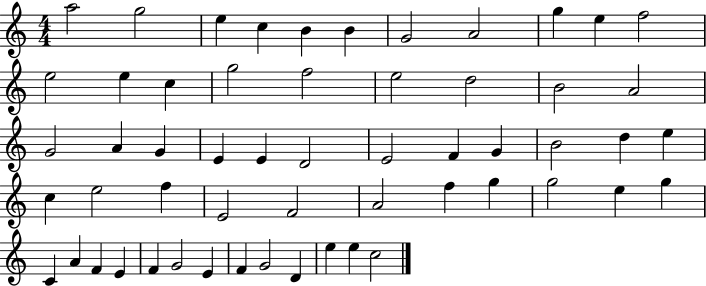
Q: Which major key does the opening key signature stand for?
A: C major